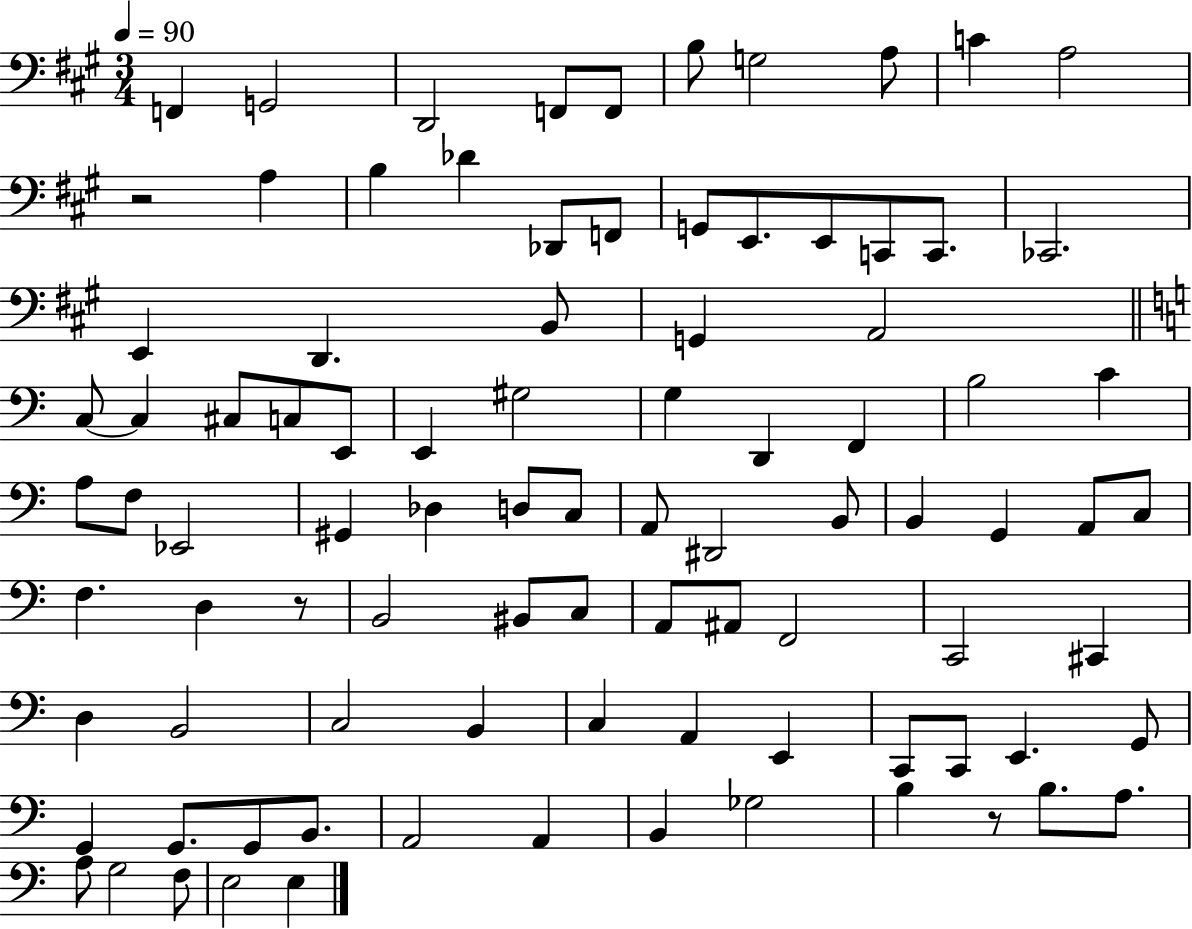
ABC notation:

X:1
T:
M:3/4
L:1/8
Q:1/4=90
K:A clef=bass
=F,,2 =G,,4 | D,,4 =F,, =F,, | B, =G,4 A, | =C2 A,4 |
z4 A,2 | B,2 _D2 _D,, =F,, | =G,, E,,3/2 E,, =C,, =C,,3/2 | _C,,6 |
E,,2 D,,3 B,, | =G,,2 A,,4 ||
K:C clef=bass
C,- C,2 ^C, =C, E,, | E,,2 ^G,4 | G,2 D,,2 F,,2 | B,4 C2 |
A, F, _E,,4 | ^G,,2 _D,2 =D, C, | A,, ^D,,4 B,, | B,,2 G,,2 A,, C, |
F,3 D,2 z | B,,4 ^B,, C, | A,, ^A,, F,,4 | C,,4 ^C,,2 |
D,2 B,,4 | C,4 B,,2 | C,2 A,,2 E,,2 | C,, C,, E,,3 G,, |
G,,2 G,,3/2 G,, B,,3/2 | A,,4 A,,2 | B,,2 _G,4 | B,2 z B,3/2 A,3/2 |
A, G,4 F, | E,4 E,2 |]